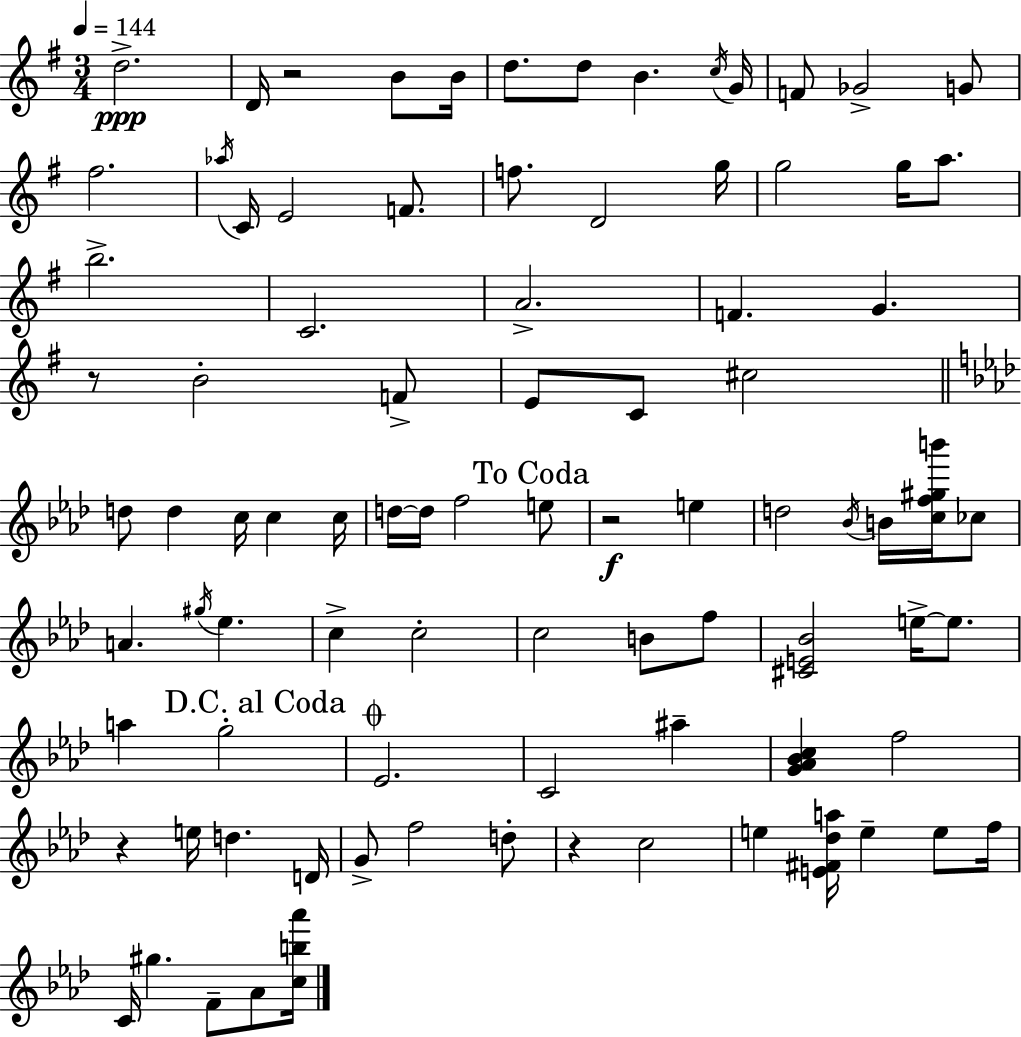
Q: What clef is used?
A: treble